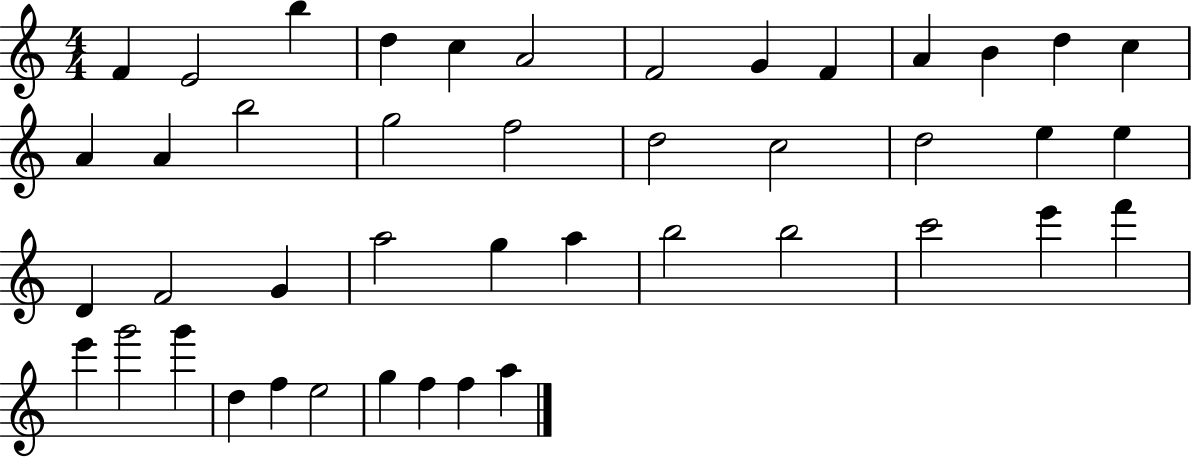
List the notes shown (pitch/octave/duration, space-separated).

F4/q E4/h B5/q D5/q C5/q A4/h F4/h G4/q F4/q A4/q B4/q D5/q C5/q A4/q A4/q B5/h G5/h F5/h D5/h C5/h D5/h E5/q E5/q D4/q F4/h G4/q A5/h G5/q A5/q B5/h B5/h C6/h E6/q F6/q E6/q G6/h G6/q D5/q F5/q E5/h G5/q F5/q F5/q A5/q